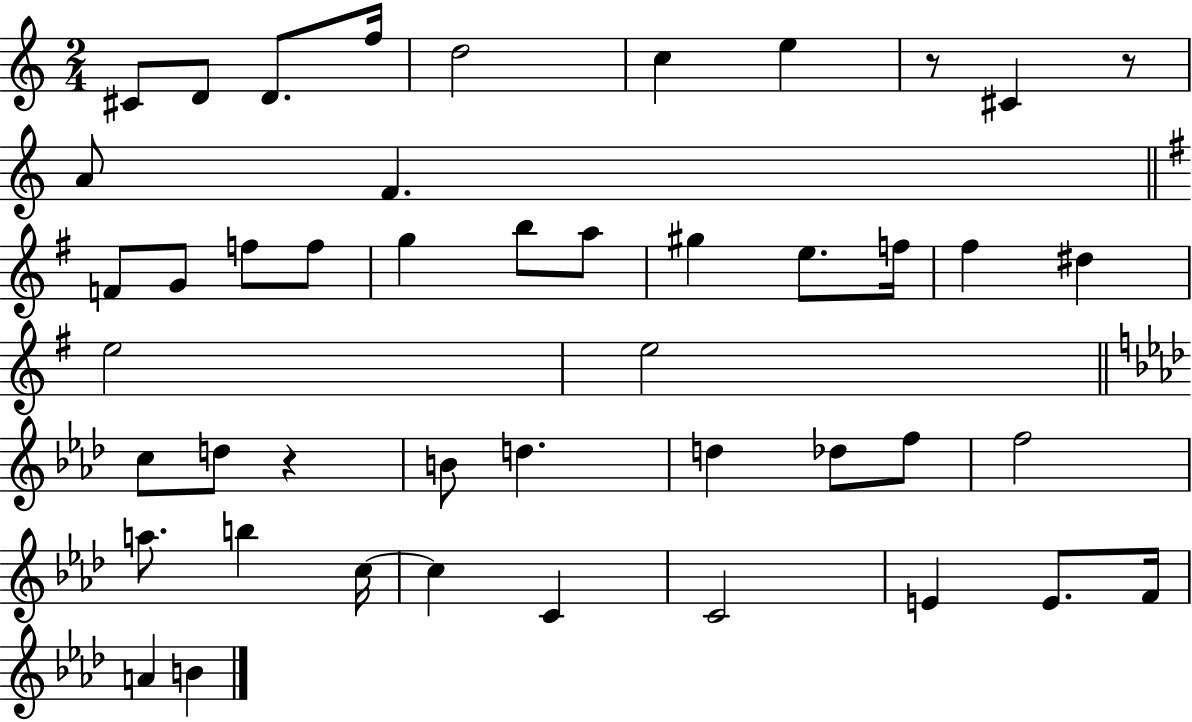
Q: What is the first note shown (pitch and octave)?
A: C#4